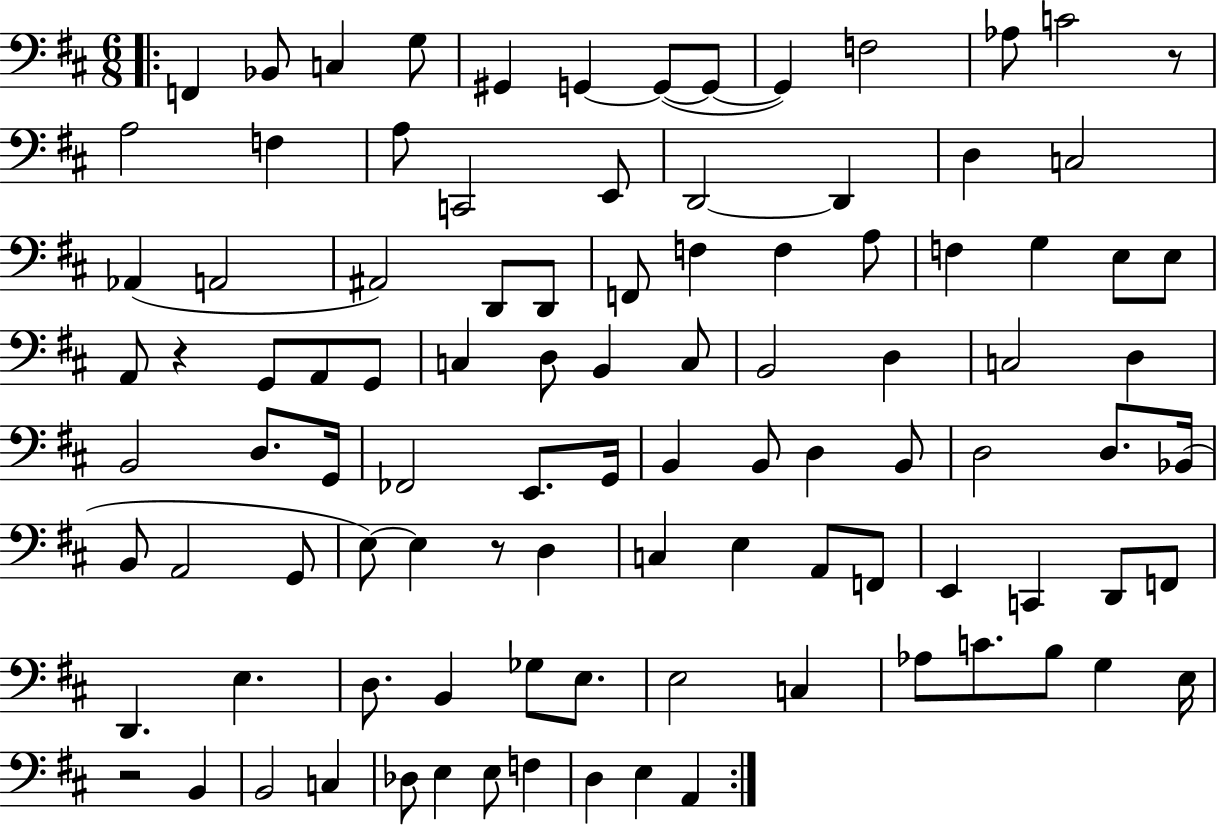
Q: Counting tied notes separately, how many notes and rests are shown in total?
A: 100